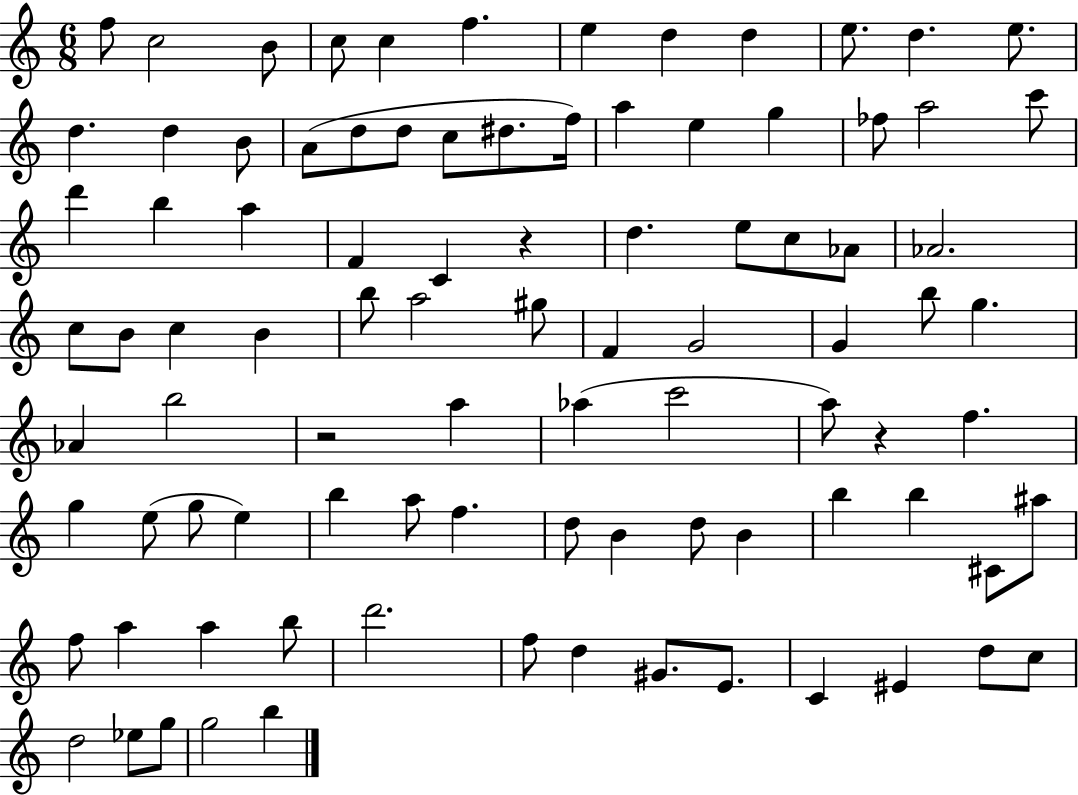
{
  \clef treble
  \numericTimeSignature
  \time 6/8
  \key c \major
  f''8 c''2 b'8 | c''8 c''4 f''4. | e''4 d''4 d''4 | e''8. d''4. e''8. | \break d''4. d''4 b'8 | a'8( d''8 d''8 c''8 dis''8. f''16) | a''4 e''4 g''4 | fes''8 a''2 c'''8 | \break d'''4 b''4 a''4 | f'4 c'4 r4 | d''4. e''8 c''8 aes'8 | aes'2. | \break c''8 b'8 c''4 b'4 | b''8 a''2 gis''8 | f'4 g'2 | g'4 b''8 g''4. | \break aes'4 b''2 | r2 a''4 | aes''4( c'''2 | a''8) r4 f''4. | \break g''4 e''8( g''8 e''4) | b''4 a''8 f''4. | d''8 b'4 d''8 b'4 | b''4 b''4 cis'8 ais''8 | \break f''8 a''4 a''4 b''8 | d'''2. | f''8 d''4 gis'8. e'8. | c'4 eis'4 d''8 c''8 | \break d''2 ees''8 g''8 | g''2 b''4 | \bar "|."
}